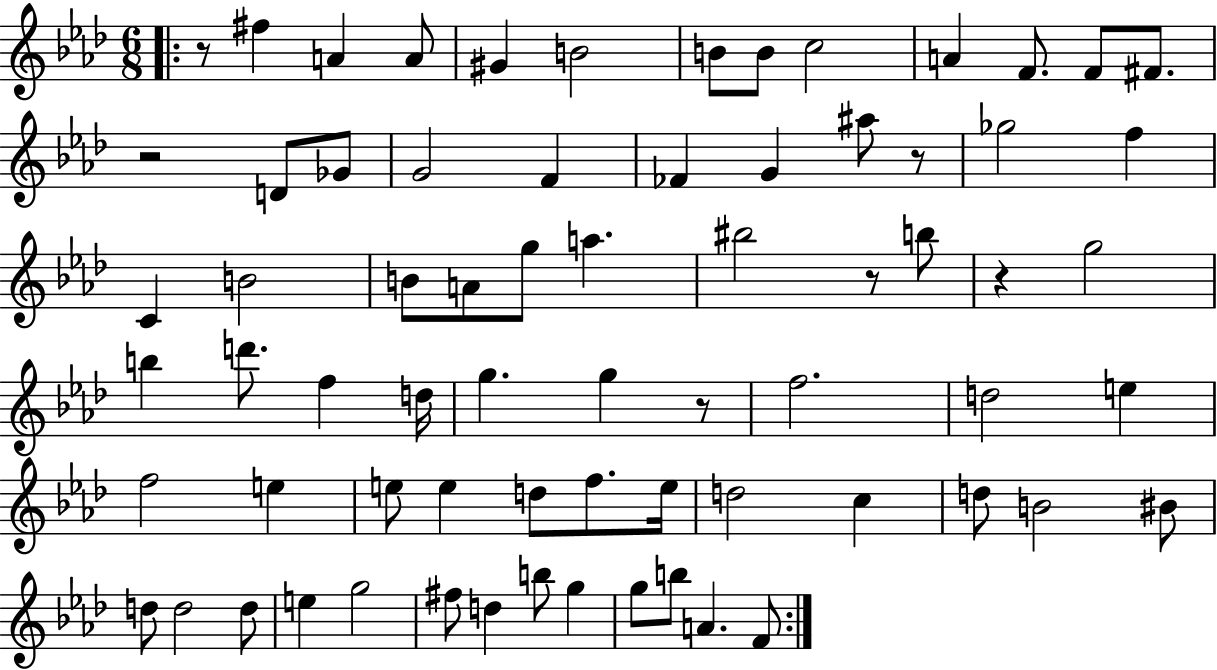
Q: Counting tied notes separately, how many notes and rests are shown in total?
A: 70